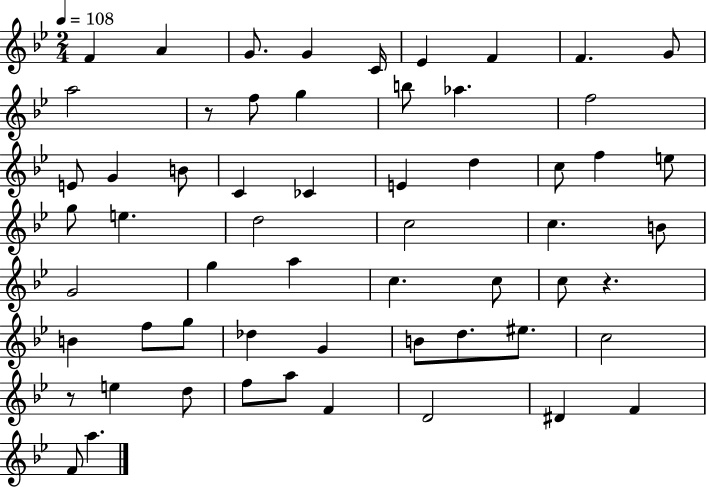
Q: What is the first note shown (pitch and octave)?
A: F4